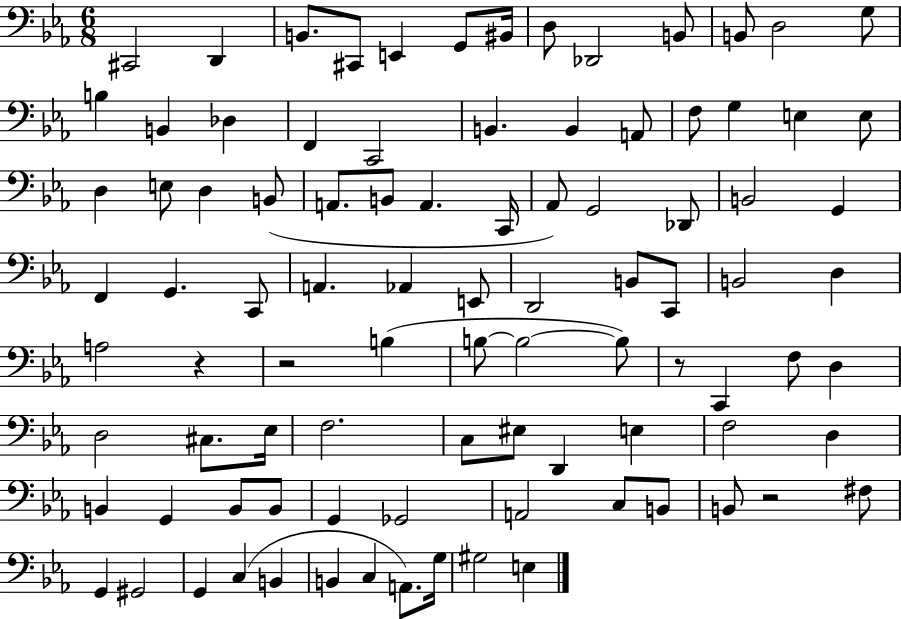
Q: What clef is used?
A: bass